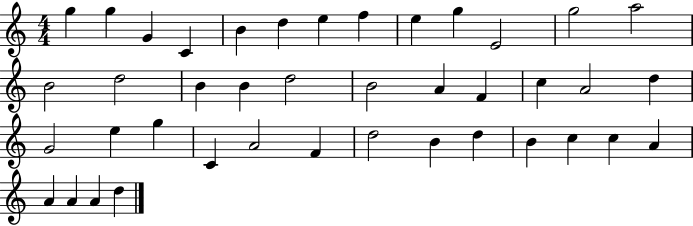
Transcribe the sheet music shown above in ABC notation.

X:1
T:
M:4/4
L:1/8
K:C
g2 g2 G2 C2 | B2 d2 e2 f2 | e2 g2 E4 | g4 a4 |
B4 d4 | B2 B2 d4 | B4 A2 F2 | c2 A4 d2 |
G4 e2 g2 | C2 A4 F2 | d4 B2 d2 | B2 c2 c2 A2 |
A2 A2 A2 d2 |]